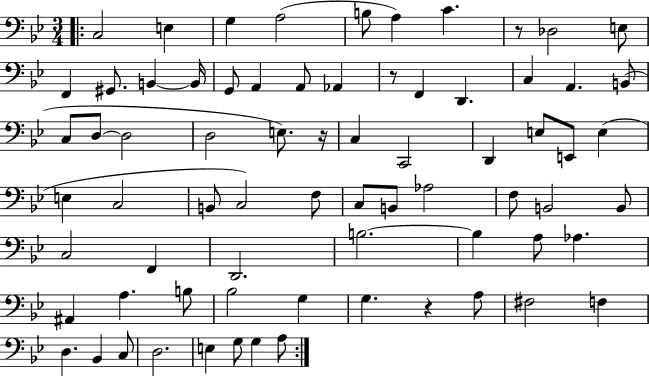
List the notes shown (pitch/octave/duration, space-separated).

C3/h E3/q G3/q A3/h B3/e A3/q C4/q. R/e Db3/h E3/e F2/q G#2/e. B2/q B2/s G2/e A2/q A2/e Ab2/q R/e F2/q D2/q. C3/q A2/q. B2/e C3/e D3/e D3/h D3/h E3/e. R/s C3/q C2/h D2/q E3/e E2/e E3/q E3/q C3/h B2/e C3/h F3/e C3/e B2/e Ab3/h F3/e B2/h B2/e C3/h F2/q D2/h. B3/h. B3/q A3/e Ab3/q. A#2/q A3/q. B3/e Bb3/h G3/q G3/q. R/q A3/e F#3/h F3/q D3/q. Bb2/q C3/e D3/h. E3/q G3/e G3/q A3/e